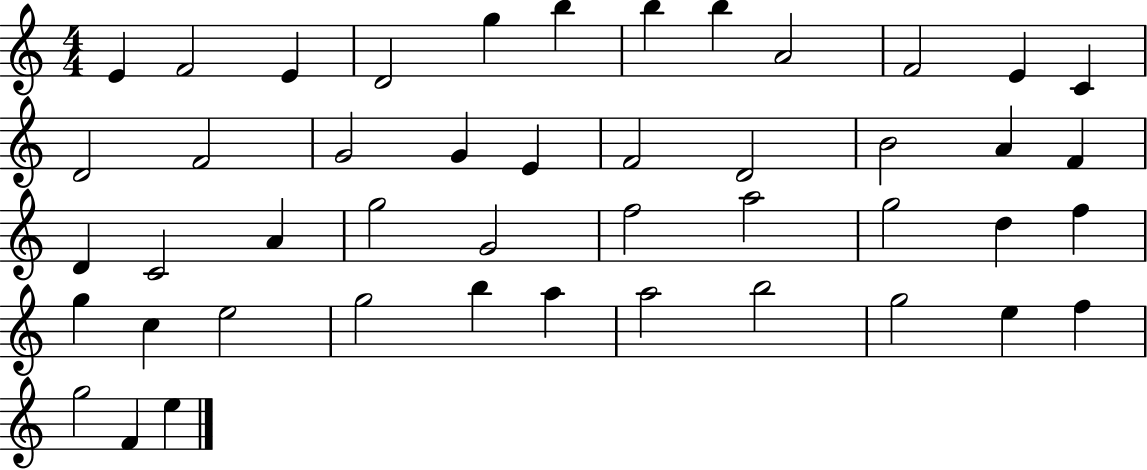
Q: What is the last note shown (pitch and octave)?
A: E5